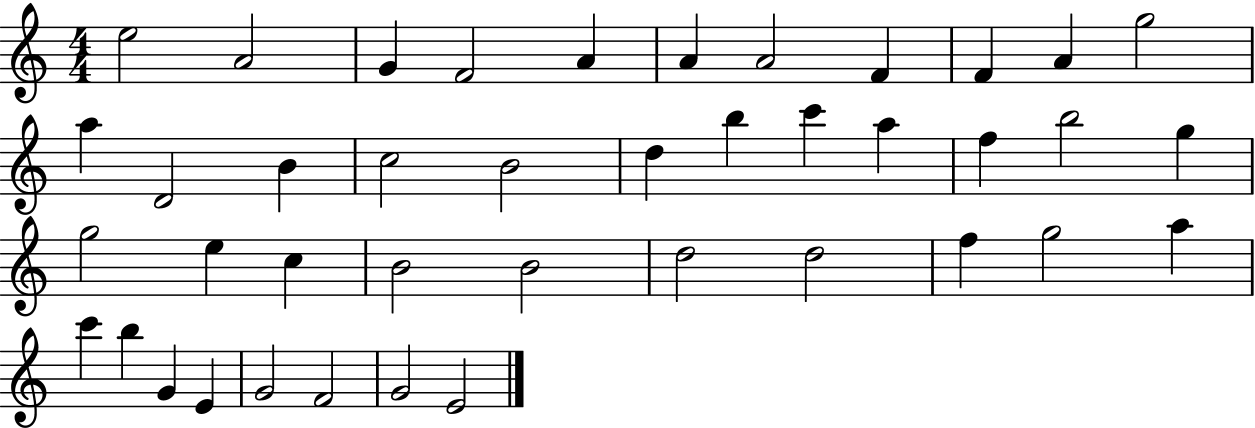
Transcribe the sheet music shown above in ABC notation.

X:1
T:
M:4/4
L:1/8
K:C
e4 A4 | G2 F4 A2 | A2 A4 F2 | F2 A2 g4 |
a2 D4 B2 | c4 B4 | d2 b2 c'2 a2 | f2 b4 g2 |
g4 e2 c2 | B4 B4 | d4 d4 | f2 g4 a2 |
c'2 b2 G2 E2 | G4 F4 | G4 E4 |]